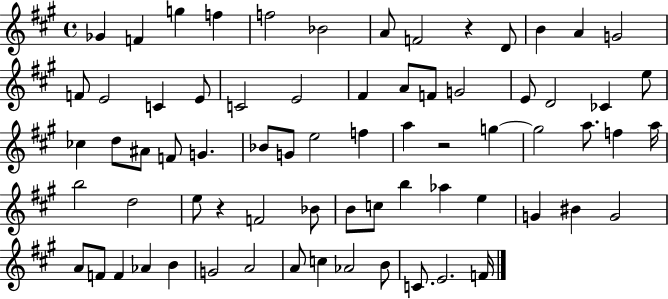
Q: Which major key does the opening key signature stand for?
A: A major